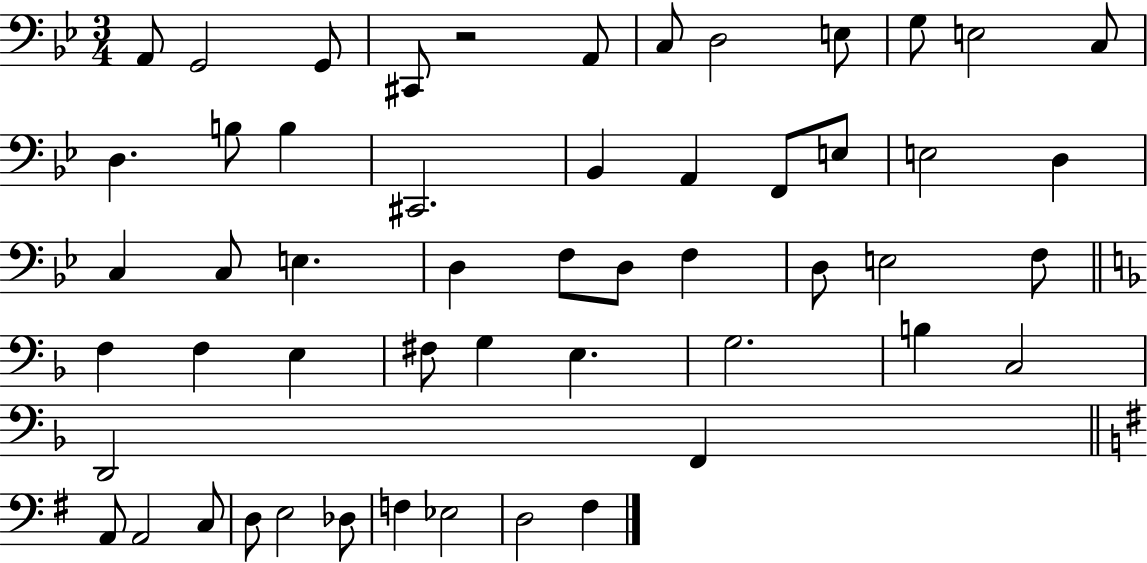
A2/e G2/h G2/e C#2/e R/h A2/e C3/e D3/h E3/e G3/e E3/h C3/e D3/q. B3/e B3/q C#2/h. Bb2/q A2/q F2/e E3/e E3/h D3/q C3/q C3/e E3/q. D3/q F3/e D3/e F3/q D3/e E3/h F3/e F3/q F3/q E3/q F#3/e G3/q E3/q. G3/h. B3/q C3/h D2/h F2/q A2/e A2/h C3/e D3/e E3/h Db3/e F3/q Eb3/h D3/h F#3/q